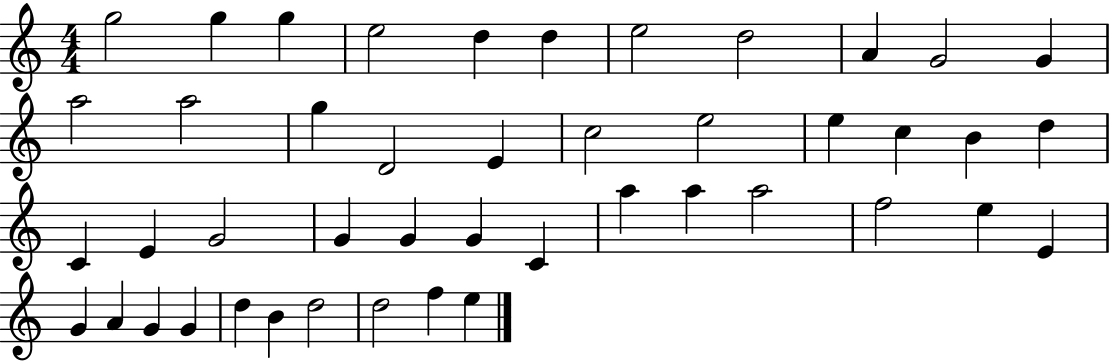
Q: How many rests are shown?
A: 0